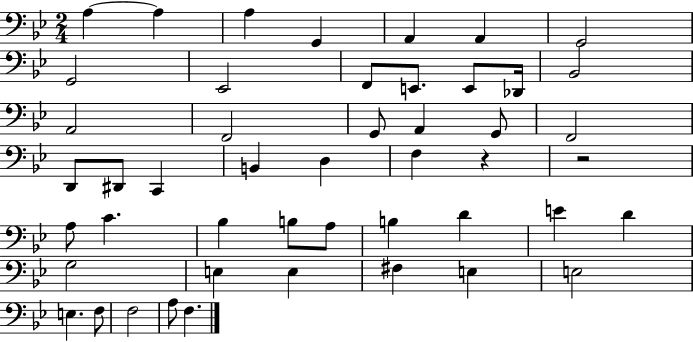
{
  \clef bass
  \numericTimeSignature
  \time 2/4
  \key bes \major
  a4~ a4 | a4 g,4 | a,4 a,4 | g,2 | \break g,2 | ees,2 | f,8 e,8. e,8 des,16 | bes,2 | \break a,2 | f,2 | g,8 a,4 g,8 | f,2 | \break d,8 dis,8 c,4 | b,4 d4 | f4 r4 | r2 | \break a8 c'4. | bes4 b8 a8 | b4 d'4 | e'4 d'4 | \break g2 | e4 e4 | fis4 e4 | e2 | \break e4. f8 | f2 | a8 f4. | \bar "|."
}